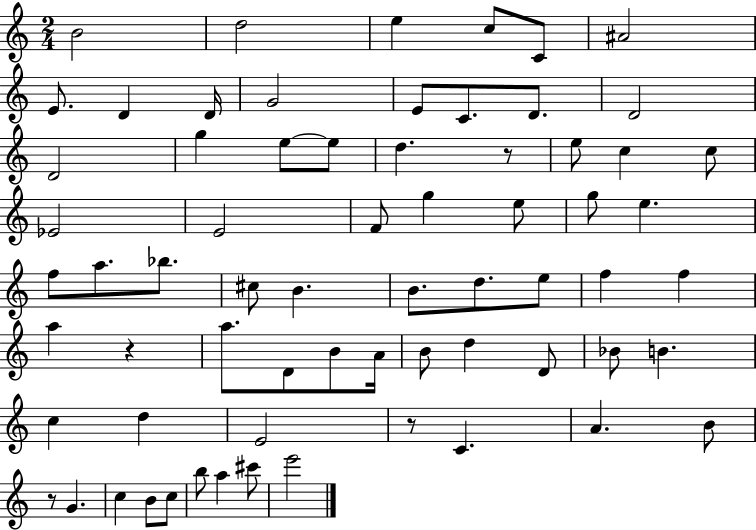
X:1
T:
M:2/4
L:1/8
K:C
B4 | d4 | e2 c C | ^A4 |
E3/2 D2 D/2 | G4 | E C3/2 D3/2 | D4 |
D4 | g2 e- e | d3 z | e c2 c |
_E4 | E4 | F g2 e | g e3 |
f a3/2 _b3/2 | ^c B3 | B3/2 d3/2 e | f2 f2 |
a2 z2 | a3/2 D B A/2 | B d2 D | _B =B3 |
c2 d2 | E4 | z C3 | A3 B |
z G3 | c2 B c | b a2 ^c' | e'4 |]